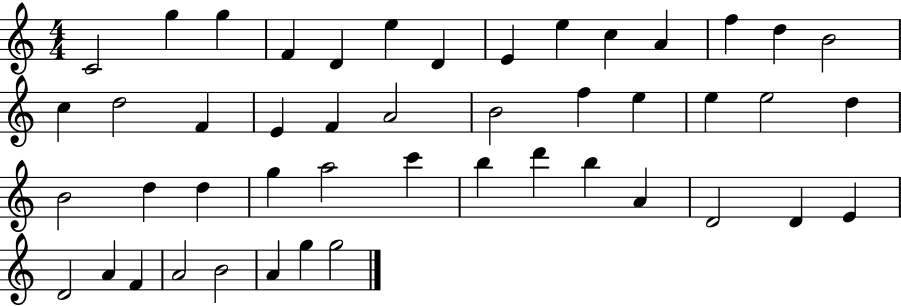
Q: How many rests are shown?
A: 0